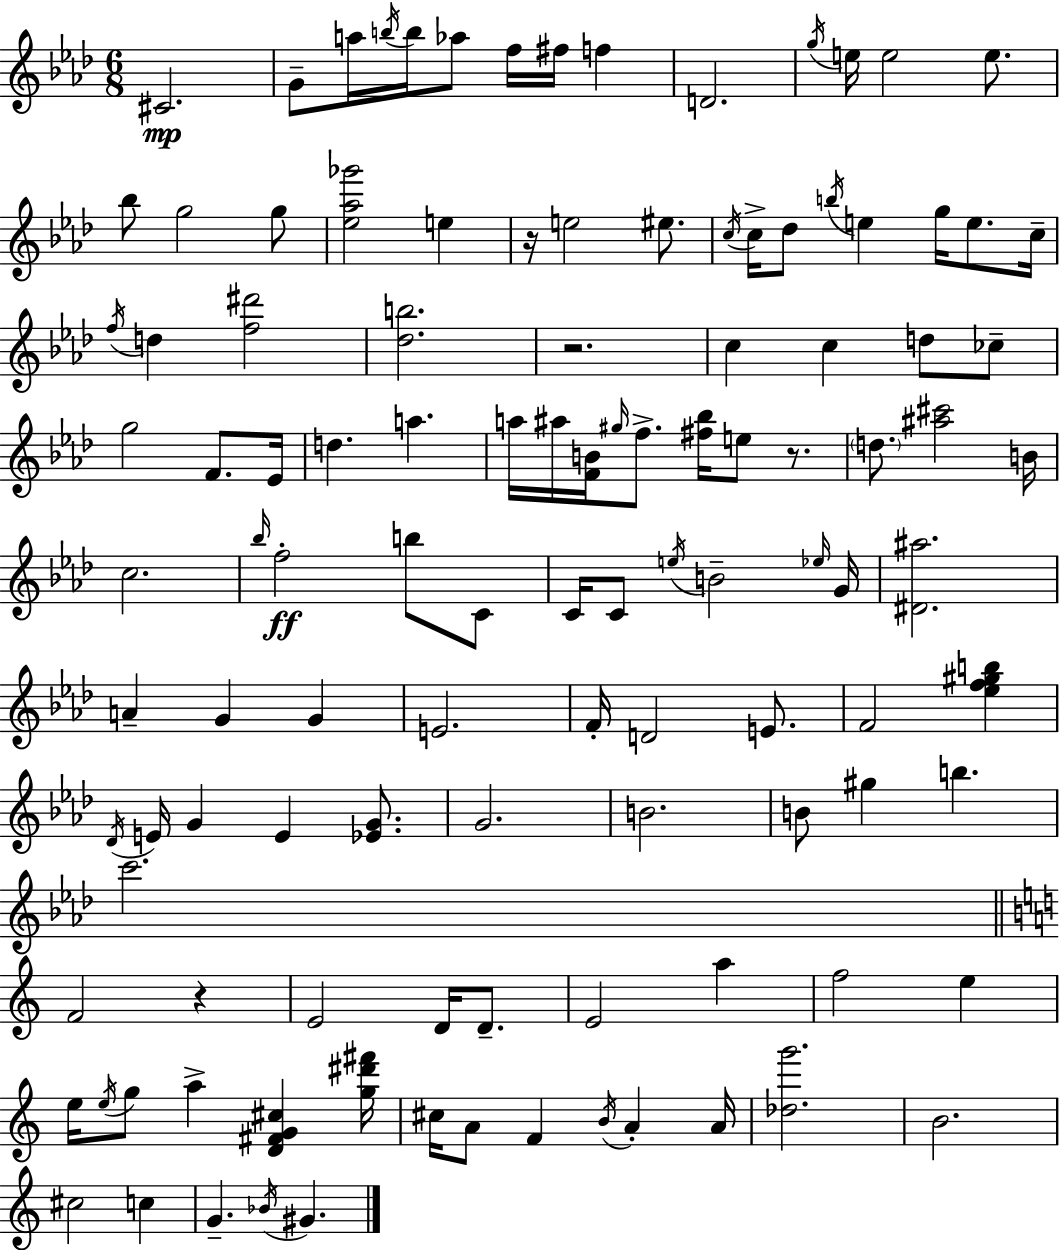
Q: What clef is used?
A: treble